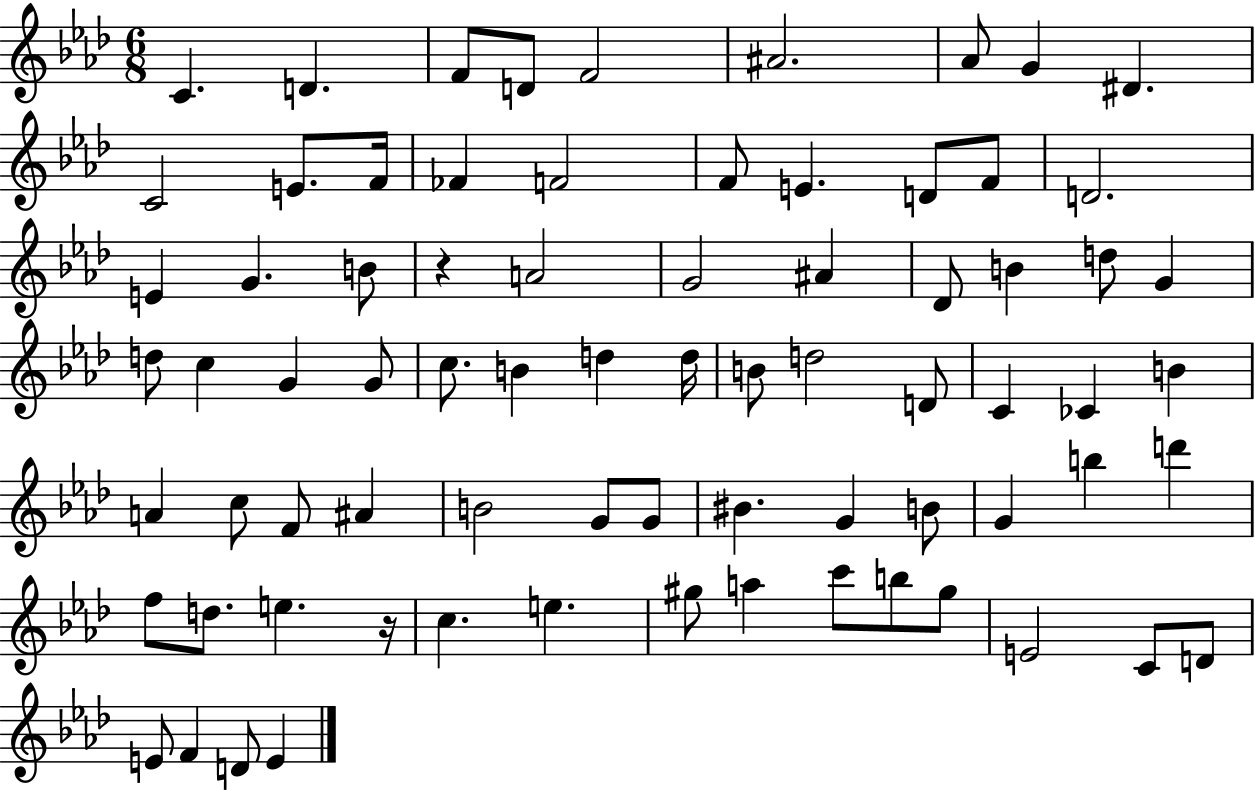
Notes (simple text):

C4/q. D4/q. F4/e D4/e F4/h A#4/h. Ab4/e G4/q D#4/q. C4/h E4/e. F4/s Fb4/q F4/h F4/e E4/q. D4/e F4/e D4/h. E4/q G4/q. B4/e R/q A4/h G4/h A#4/q Db4/e B4/q D5/e G4/q D5/e C5/q G4/q G4/e C5/e. B4/q D5/q D5/s B4/e D5/h D4/e C4/q Cb4/q B4/q A4/q C5/e F4/e A#4/q B4/h G4/e G4/e B#4/q. G4/q B4/e G4/q B5/q D6/q F5/e D5/e. E5/q. R/s C5/q. E5/q. G#5/e A5/q C6/e B5/e G#5/e E4/h C4/e D4/e E4/e F4/q D4/e E4/q